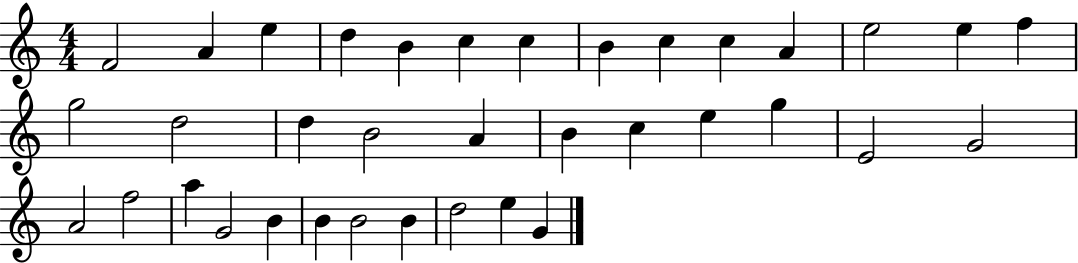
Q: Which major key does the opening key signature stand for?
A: C major